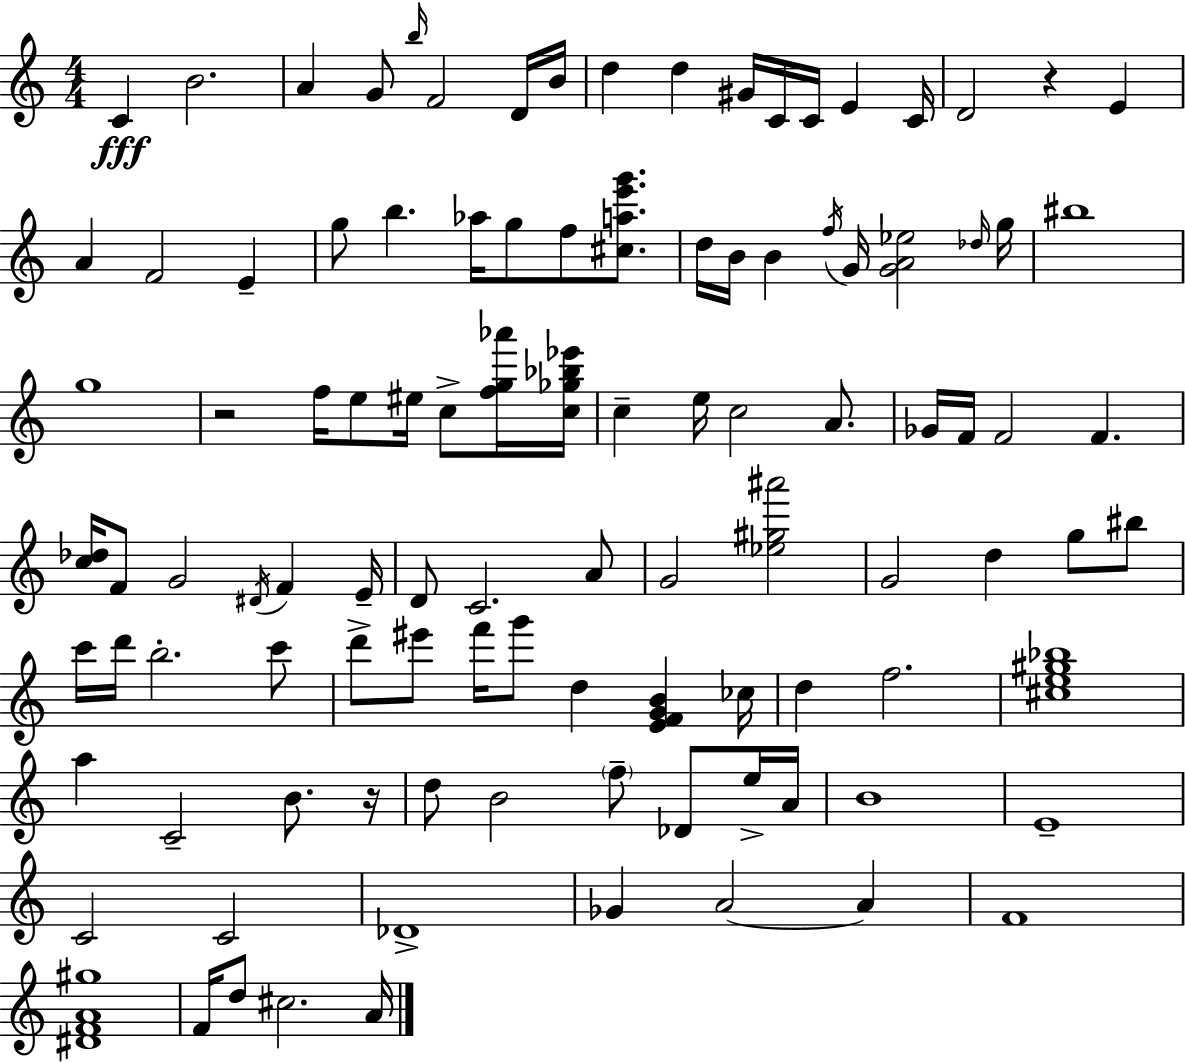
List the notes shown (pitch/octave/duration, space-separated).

C4/q B4/h. A4/q G4/e {B5/s} F4/h D4/s B4/s D5/q D5/q G#4/s C4/s C4/s E4/q C4/s D4/h R/q E4/q A4/q F4/h E4/q G5/e B5/q. Ab5/s G5/e F5/e [C#5,A5,E6,G6]/e. D5/s B4/s B4/q {F5/s} G4/s [G4,A4,Eb5]/h {Db5/s} G5/s B#5/w G5/w R/h F5/s E5/e E#5/s C5/e [F5,G5,Ab6]/s [C5,Gb5,Bb5,Eb6]/s C5/q E5/s C5/h A4/e. Gb4/s F4/s F4/h F4/q. [C5,Db5]/s F4/e G4/h {D#4/s} F4/q E4/s D4/e C4/h. A4/e G4/h [Eb5,G#5,A#6]/h G4/h D5/q G5/e B#5/e C6/s D6/s B5/h. C6/e D6/e E#6/e F6/s G6/e D5/q [E4,F4,G4,B4]/q Cb5/s D5/q F5/h. [C#5,E5,G#5,Bb5]/w A5/q C4/h B4/e. R/s D5/e B4/h F5/e Db4/e E5/s A4/s B4/w E4/w C4/h C4/h Db4/w Gb4/q A4/h A4/q F4/w [D#4,F4,A4,G#5]/w F4/s D5/e C#5/h. A4/s